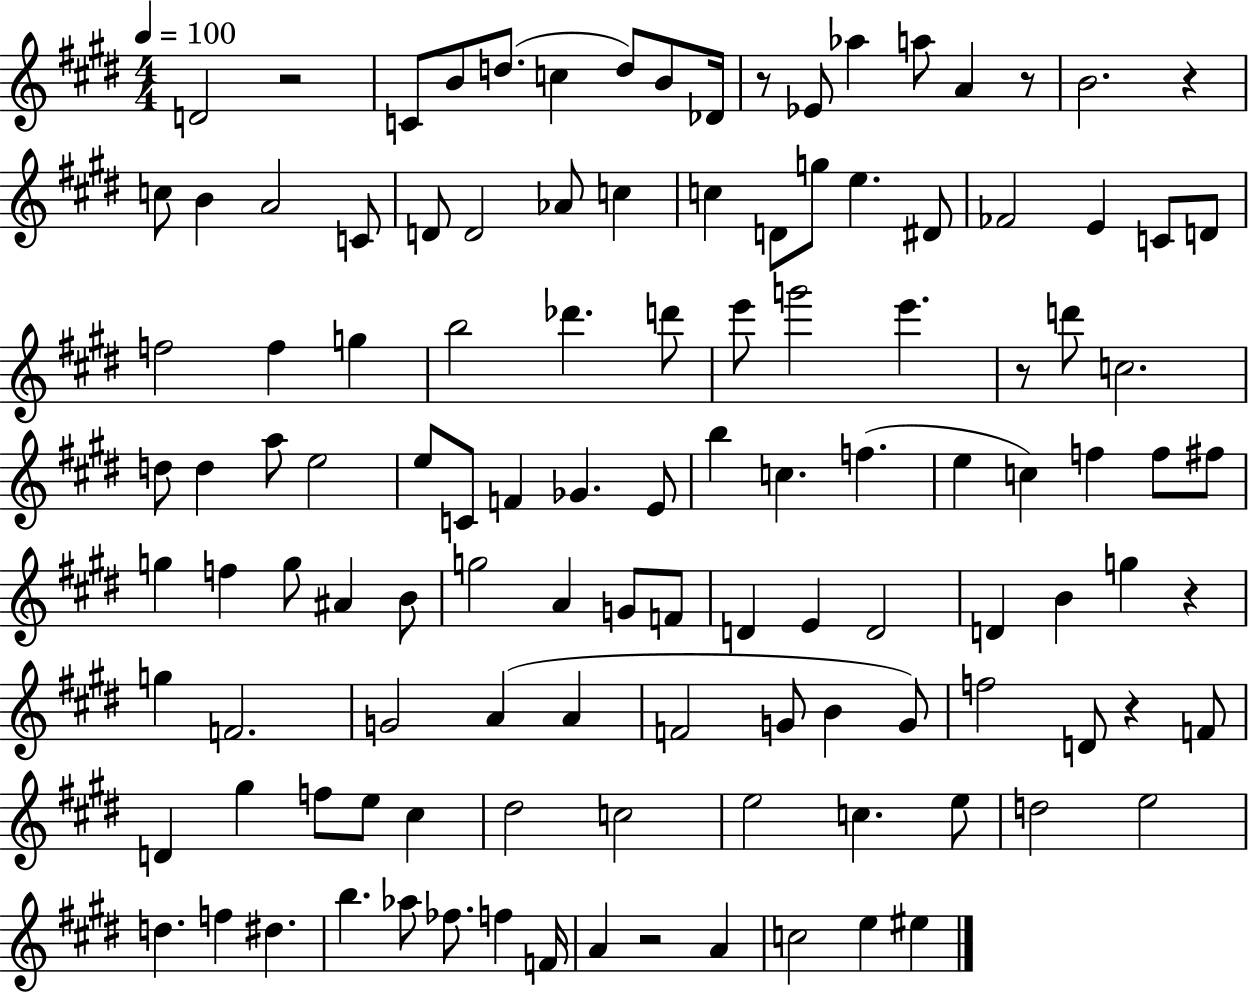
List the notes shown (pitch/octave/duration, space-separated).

D4/h R/h C4/e B4/e D5/e. C5/q D5/e B4/e Db4/s R/e Eb4/e Ab5/q A5/e A4/q R/e B4/h. R/q C5/e B4/q A4/h C4/e D4/e D4/h Ab4/e C5/q C5/q D4/e G5/e E5/q. D#4/e Fb4/h E4/q C4/e D4/e F5/h F5/q G5/q B5/h Db6/q. D6/e E6/e G6/h E6/q. R/e D6/e C5/h. D5/e D5/q A5/e E5/h E5/e C4/e F4/q Gb4/q. E4/e B5/q C5/q. F5/q. E5/q C5/q F5/q F5/e F#5/e G5/q F5/q G5/e A#4/q B4/e G5/h A4/q G4/e F4/e D4/q E4/q D4/h D4/q B4/q G5/q R/q G5/q F4/h. G4/h A4/q A4/q F4/h G4/e B4/q G4/e F5/h D4/e R/q F4/e D4/q G#5/q F5/e E5/e C#5/q D#5/h C5/h E5/h C5/q. E5/e D5/h E5/h D5/q. F5/q D#5/q. B5/q. Ab5/e Fb5/e. F5/q F4/s A4/q R/h A4/q C5/h E5/q E#5/q